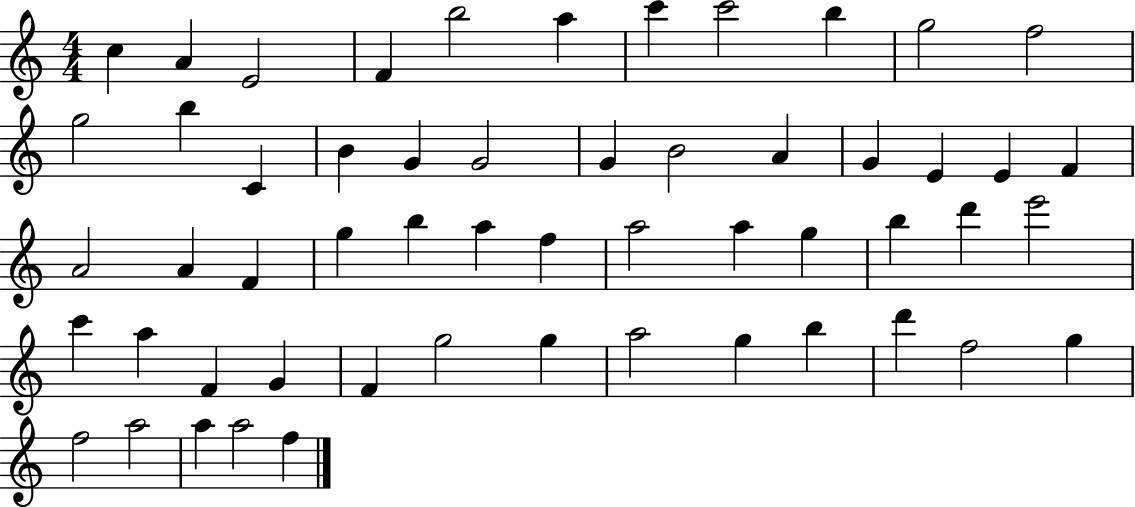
{
  \clef treble
  \numericTimeSignature
  \time 4/4
  \key c \major
  c''4 a'4 e'2 | f'4 b''2 a''4 | c'''4 c'''2 b''4 | g''2 f''2 | \break g''2 b''4 c'4 | b'4 g'4 g'2 | g'4 b'2 a'4 | g'4 e'4 e'4 f'4 | \break a'2 a'4 f'4 | g''4 b''4 a''4 f''4 | a''2 a''4 g''4 | b''4 d'''4 e'''2 | \break c'''4 a''4 f'4 g'4 | f'4 g''2 g''4 | a''2 g''4 b''4 | d'''4 f''2 g''4 | \break f''2 a''2 | a''4 a''2 f''4 | \bar "|."
}